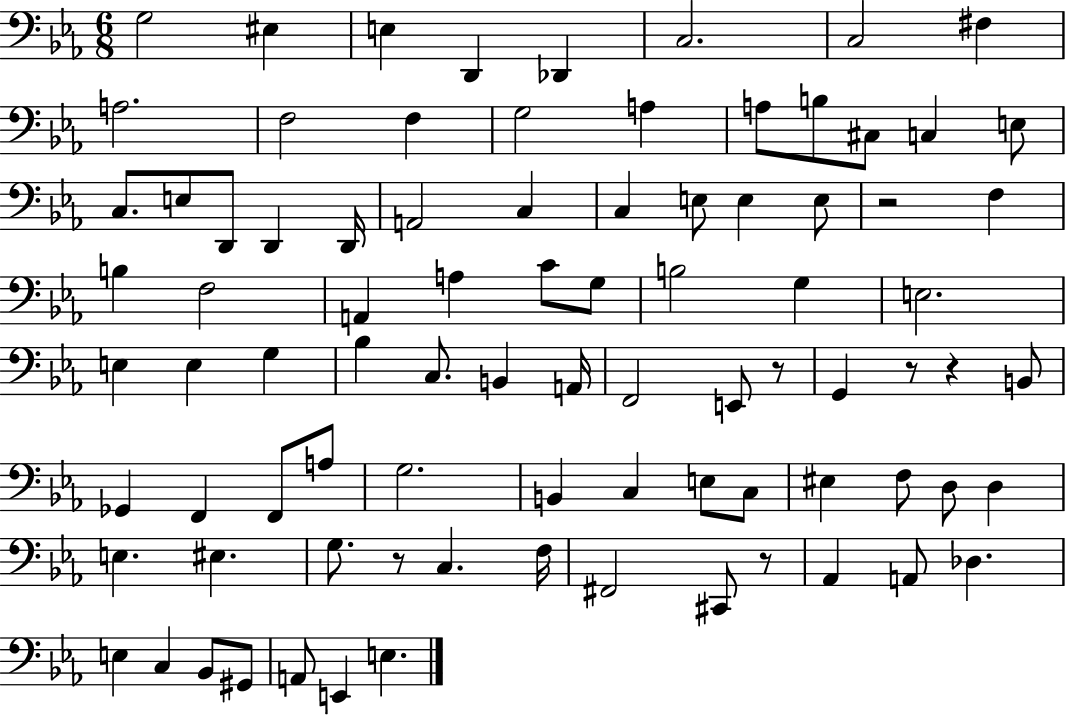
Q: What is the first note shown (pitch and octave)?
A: G3